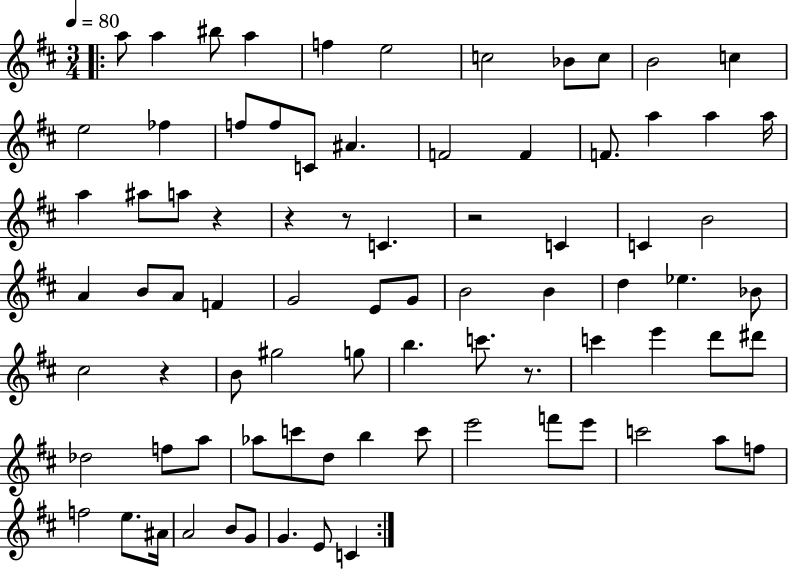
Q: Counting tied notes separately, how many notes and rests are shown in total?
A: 81